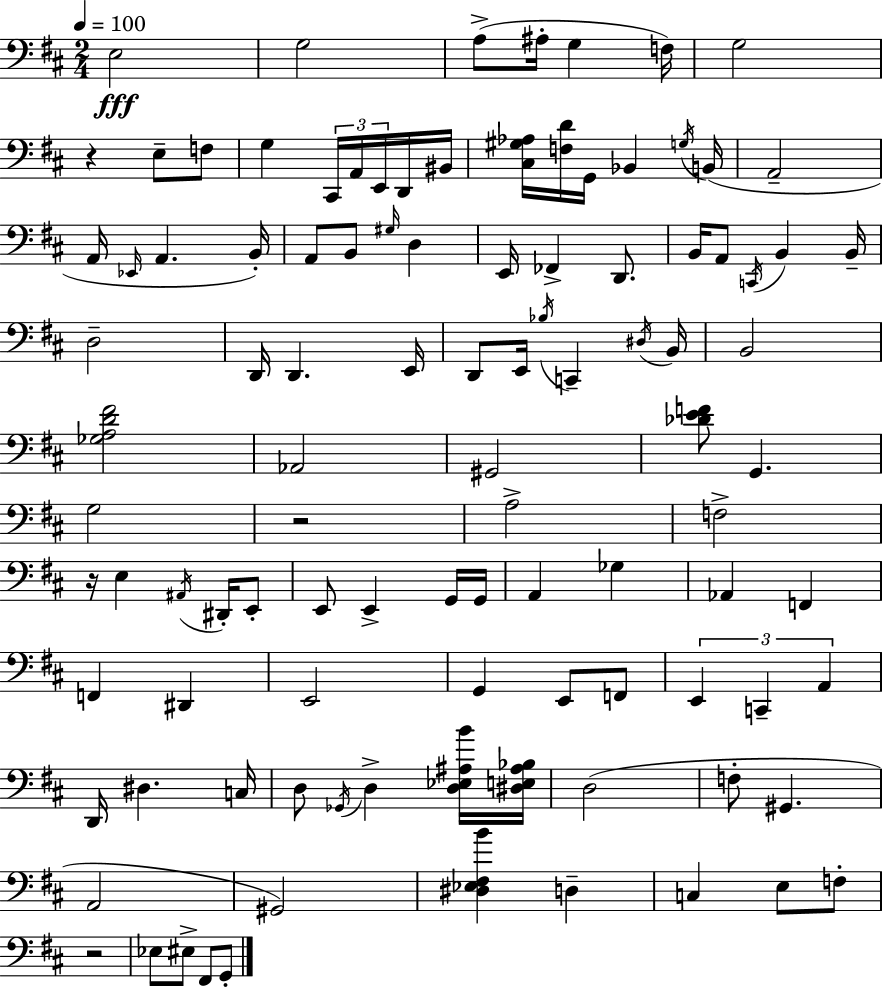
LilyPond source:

{
  \clef bass
  \numericTimeSignature
  \time 2/4
  \key d \major
  \tempo 4 = 100
  e2\fff | g2 | a8->( ais16-. g4 f16) | g2 | \break r4 e8-- f8 | g4 \tuplet 3/2 { cis,16 a,16 e,16 } d,16 bis,16 | <cis gis aes>16 <f d'>16 g,16 bes,4 \acciaccatura { g16 } b,16( | a,2-- | \break a,16 \grace { ees,16 } a,4. b,16-.) | a,8 b,8 \grace { gis16 } d4 | e,16 fes,4-> d,8. | b,16 a,8 \acciaccatura { c,16 } b,4 b,16-- | \break d2-- | d,16 d,4. e,16 | d,8 e,16 \acciaccatura { bes16 } c,4-- \acciaccatura { dis16 } b,16 | b,2 | \break <ges a d' fis'>2 | aes,2 | gis,2 | <des' e' f'>8 g,4. | \break g2 | r2 | a2-> | f2-> | \break r16 e4 \acciaccatura { ais,16 } dis,16-. e,8-. | e,8 e,4-> g,16 g,16 | a,4 ges4 | aes,4 f,4 | \break f,4 dis,4 | e,2 | g,4 e,8 f,8 | \tuplet 3/2 { e,4 c,4-- a,4 } | \break d,16 dis4. c16 | d8 \acciaccatura { ges,16 } d4-> <d ees ais b'>16 <dis e ais bes>16 | d2( | f8-. gis,4. | \break a,2 | gis,2) | <dis ees fis b'>4 d4-- | c4 e8 f8-. | \break r2 | ees8 eis8-> fis,8 g,8-. | \bar "|."
}